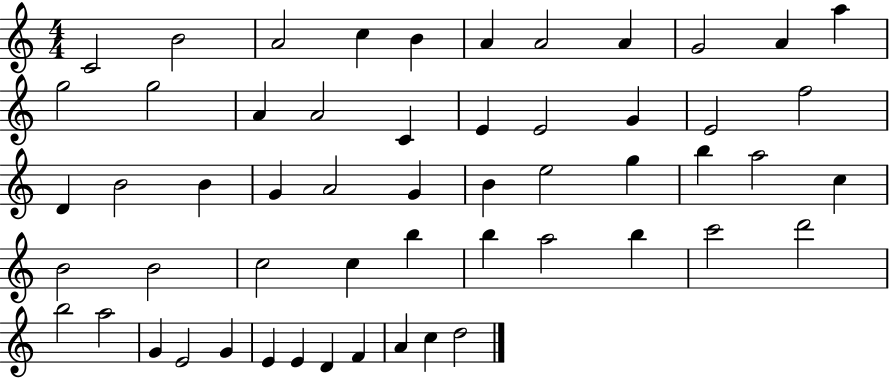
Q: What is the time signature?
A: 4/4